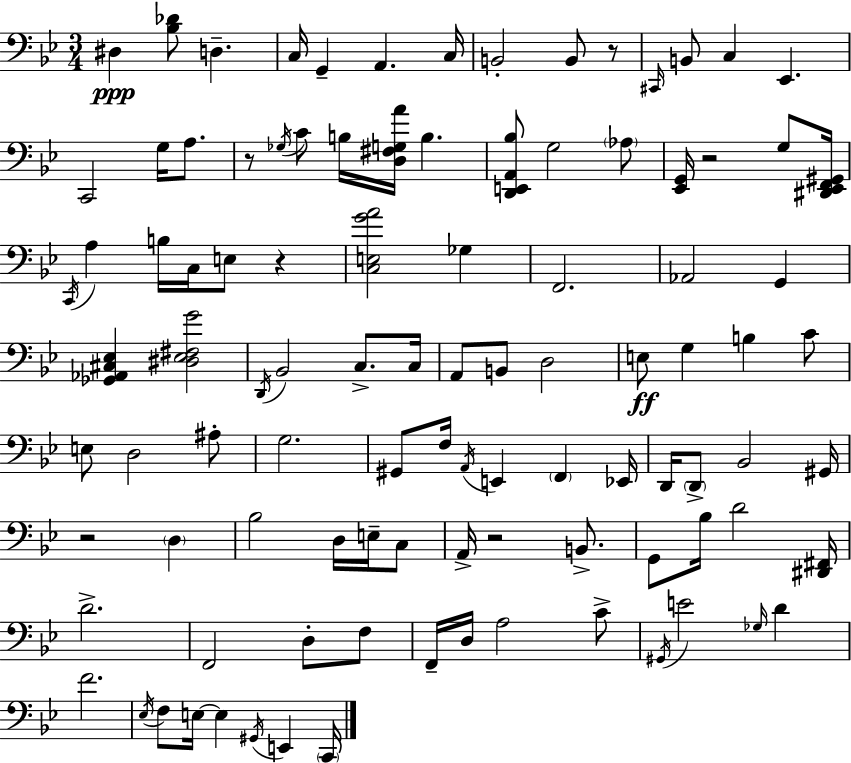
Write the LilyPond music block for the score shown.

{
  \clef bass
  \numericTimeSignature
  \time 3/4
  \key g \minor
  dis4\ppp <bes des'>8 d4.-- | c16 g,4-- a,4. c16 | b,2-. b,8 r8 | \grace { cis,16 } b,8 c4 ees,4. | \break c,2 g16 a8. | r8 \acciaccatura { ges16 } c'8 b16 <d fis g a'>16 b4. | <d, e, a, bes>8 g2 \parenthesize aes8 | <ees, g,>16 r2 g8 <dis, ees, f, gis,>16 | \break \acciaccatura { c,16 } a4 b16 c16 e8 r4 | <c e g' a'>2 ges4 | f,2. | aes,2 g,4 | \break <ges, aes, cis ees>4 <dis ees fis g'>2 | \acciaccatura { d,16 } bes,2 c8.-> c16 | a,8 b,8 d2 | e8\ff g4 b4 c'8 | \break e8 d2 ais8-. | g2. | gis,8 f16 \acciaccatura { a,16 } e,4 \parenthesize f,4 ees,16 | d,16 \parenthesize d,8-> bes,2 gis,16 | \break r2 \parenthesize d4 | bes2 d16 e16-- c8 | a,16-> r2 b,8.-> | g,8 bes16 d'2 <dis, fis,>16 | \break d'2.-> | f,2 d8-. f8 | f,16-- d16 a2 c'8-> | \acciaccatura { gis,16 } e'2 \grace { ges16 } d'4 | \break f'2. | \acciaccatura { ees16 } f8 e16~ e4 \acciaccatura { gis,16 } e,4 \parenthesize c,16 | \bar "|."
}